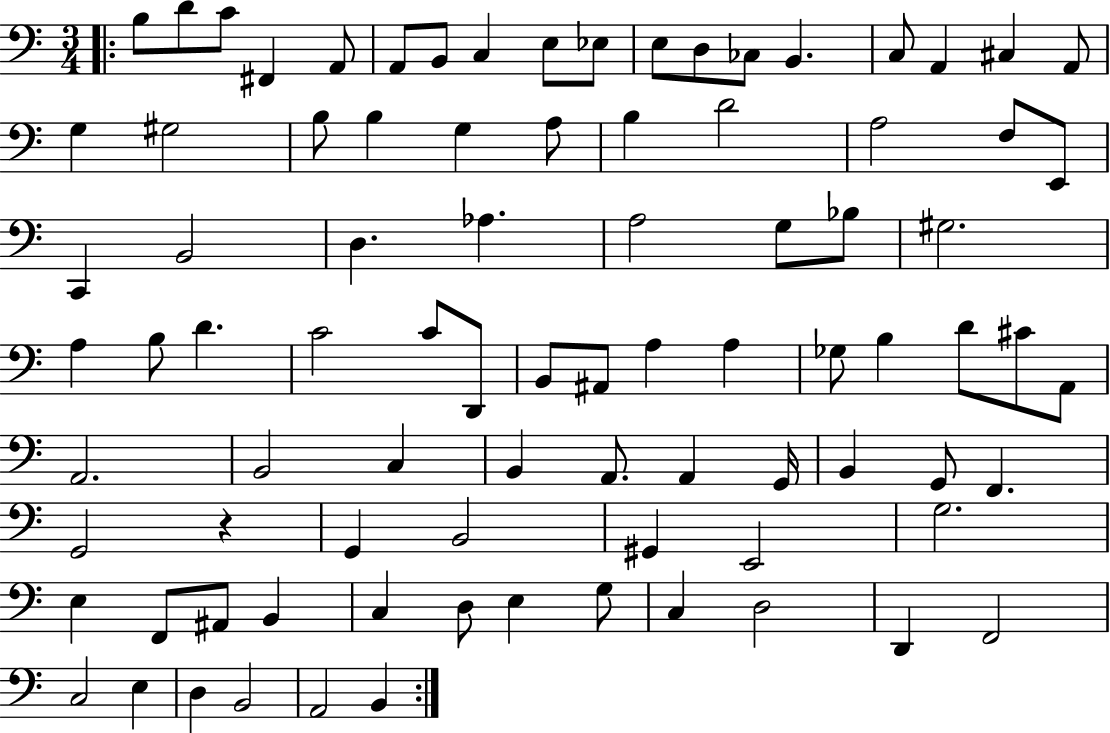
{
  \clef bass
  \numericTimeSignature
  \time 3/4
  \key c \major
  \repeat volta 2 { \bar ".|:" b8 d'8 c'8 fis,4 a,8 | a,8 b,8 c4 e8 ees8 | e8 d8 ces8 b,4. | c8 a,4 cis4 a,8 | \break g4 gis2 | b8 b4 g4 a8 | b4 d'2 | a2 f8 e,8 | \break c,4 b,2 | d4. aes4. | a2 g8 bes8 | gis2. | \break a4 b8 d'4. | c'2 c'8 d,8 | b,8 ais,8 a4 a4 | ges8 b4 d'8 cis'8 a,8 | \break a,2. | b,2 c4 | b,4 a,8. a,4 g,16 | b,4 g,8 f,4. | \break g,2 r4 | g,4 b,2 | gis,4 e,2 | g2. | \break e4 f,8 ais,8 b,4 | c4 d8 e4 g8 | c4 d2 | d,4 f,2 | \break c2 e4 | d4 b,2 | a,2 b,4 | }
}